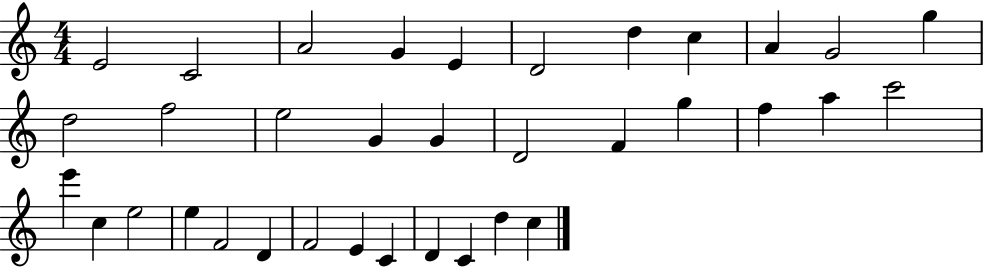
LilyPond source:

{
  \clef treble
  \numericTimeSignature
  \time 4/4
  \key c \major
  e'2 c'2 | a'2 g'4 e'4 | d'2 d''4 c''4 | a'4 g'2 g''4 | \break d''2 f''2 | e''2 g'4 g'4 | d'2 f'4 g''4 | f''4 a''4 c'''2 | \break e'''4 c''4 e''2 | e''4 f'2 d'4 | f'2 e'4 c'4 | d'4 c'4 d''4 c''4 | \break \bar "|."
}